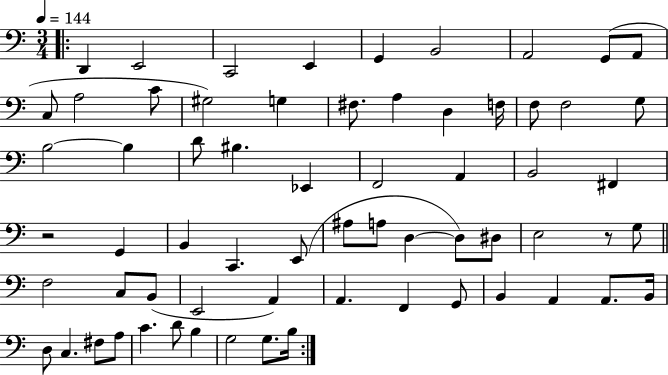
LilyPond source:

{
  \clef bass
  \numericTimeSignature
  \time 3/4
  \key c \major
  \tempo 4 = 144
  \repeat volta 2 { \bar ".|:" d,4 e,2 | c,2 e,4 | g,4 b,2 | a,2 g,8( a,8 | \break c8 a2 c'8 | gis2) g4 | fis8. a4 d4 f16 | f8 f2 g8 | \break b2~ b4 | d'8 bis4. ees,4 | f,2 a,4 | b,2 fis,4 | \break r2 g,4 | b,4 c,4. e,8( | ais8 a8 d4~ d8) dis8 | e2 r8 g8 | \break \bar "||" \break \key a \minor f2 c8 b,8( | e,2 a,4) | a,4. f,4 g,8 | b,4 a,4 a,8. b,16 | \break d8 c4. fis8 a8 | c'4. d'8 b4 | g2 g8. b16 | }
}